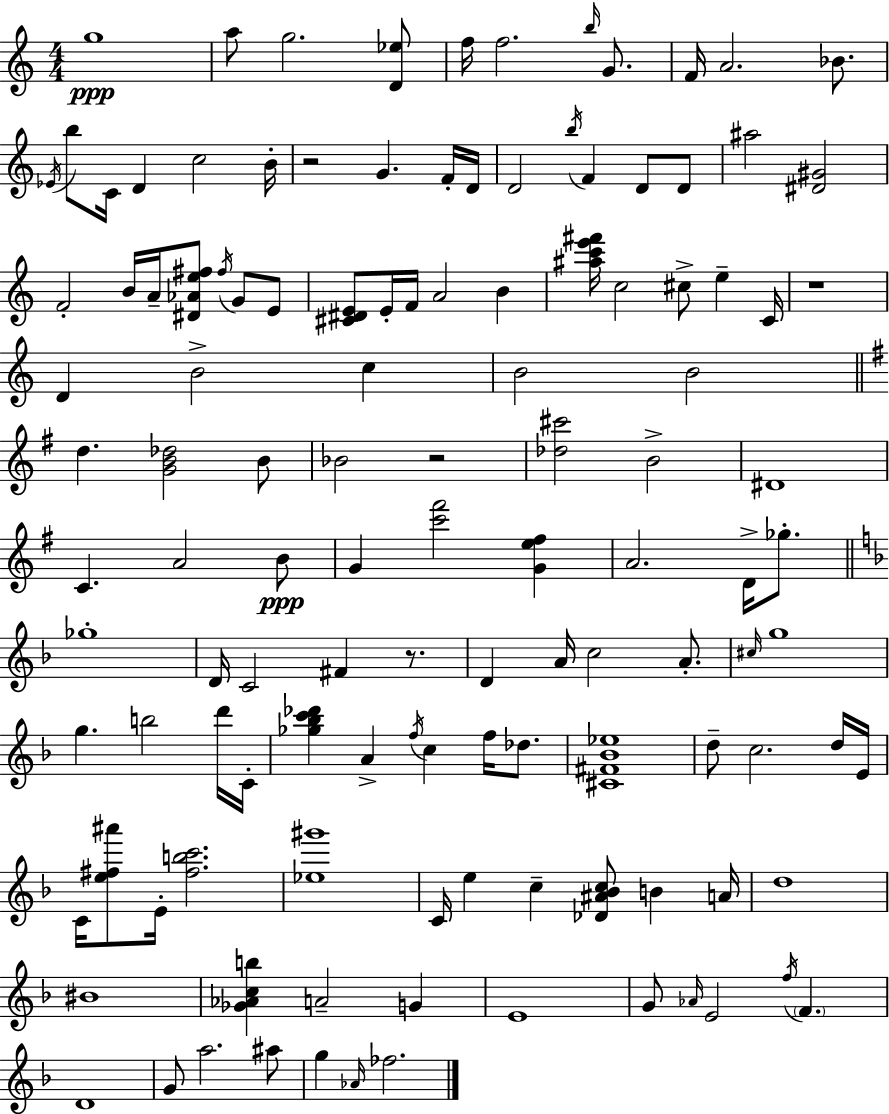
G5/w A5/e G5/h. [D4,Eb5]/e F5/s F5/h. {B5/s} G4/e. F4/s A4/h. Bb4/e. {Eb4/s} B5/e C4/s D4/q C5/h B4/s R/h G4/q. F4/s D4/s D4/h {B5/s} F4/q D4/e D4/e A#5/h [D#4,G#4]/h F4/h B4/s A4/s [D#4,Ab4,E5,F#5]/e {F#5/s} G4/e E4/e [C#4,D#4,E4]/e E4/s F4/s A4/h B4/q [A#5,C6,E6,F#6]/s C5/h C#5/e E5/q C4/s R/w D4/q B4/h C5/q B4/h B4/h D5/q. [G4,B4,Db5]/h B4/e Bb4/h R/h [Db5,C#6]/h B4/h D#4/w C4/q. A4/h B4/e G4/q [C6,F#6]/h [G4,E5,F#5]/q A4/h. D4/s Gb5/e. Gb5/w D4/s C4/h F#4/q R/e. D4/q A4/s C5/h A4/e. {C#5/s} G5/w G5/q. B5/h D6/s C4/s [Gb5,Bb5,C6,Db6]/q A4/q {F5/s} C5/q F5/s Db5/e. [C#4,F#4,Bb4,Eb5]/w D5/e C5/h. D5/s E4/s C4/s [E5,F#5,A#6]/e E4/s [F#5,B5,C6]/h. [Eb5,G#6]/w C4/s E5/q C5/q [Db4,A#4,Bb4,C5]/e B4/q A4/s D5/w B#4/w [Gb4,Ab4,C5,B5]/q A4/h G4/q E4/w G4/e {Ab4/s} E4/h {F5/s} F4/q. D4/w G4/e A5/h. A#5/e G5/q {Ab4/s} Fb5/h.